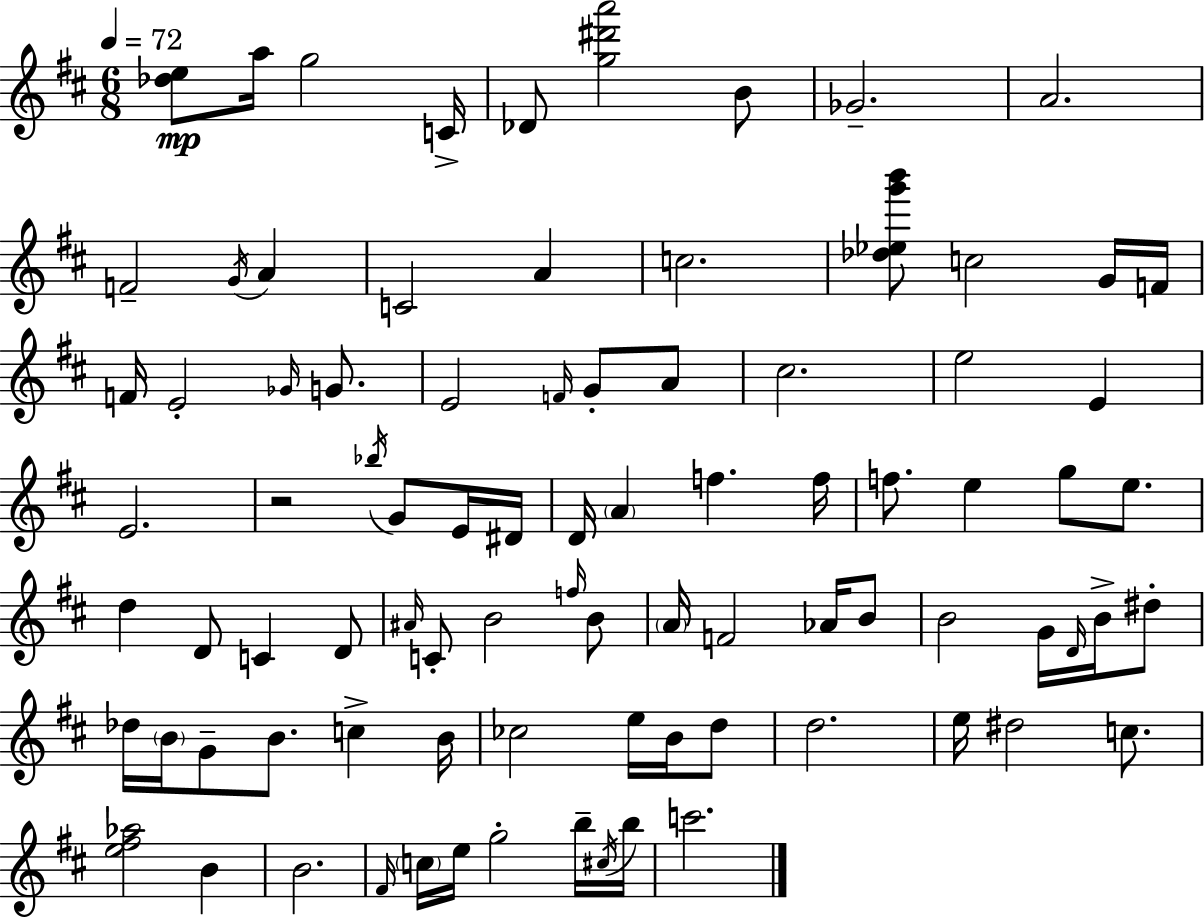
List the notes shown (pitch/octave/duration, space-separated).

[Db5,E5]/e A5/s G5/h C4/s Db4/e [G5,D#6,A6]/h B4/e Gb4/h. A4/h. F4/h {G4/s} A4/q C4/h A4/q C5/h. [Db5,Eb5,G6,B6]/e C5/h G4/s F4/s F4/s E4/h {Gb4/s} G4/e. E4/h {F4/s} G4/e A4/e C#5/h. E5/h E4/q E4/h. R/h {Bb5/s} G4/e E4/s D#4/s D4/s A4/q F5/q. F5/s F5/e. E5/q G5/e E5/e. D5/q D4/e C4/q D4/e {A#4/s} C4/e B4/h {F5/s} B4/e A4/s F4/h Ab4/s B4/e B4/h G4/s {D4/s} B4/s D#5/e Db5/s B4/s G4/e B4/e. C5/q B4/s Cb5/h E5/s B4/s D5/e D5/h. E5/s D#5/h C5/e. [E5,F#5,Ab5]/h B4/q B4/h. {F#4/s} C5/s E5/s G5/h B5/s {C#5/s} B5/s C6/h.